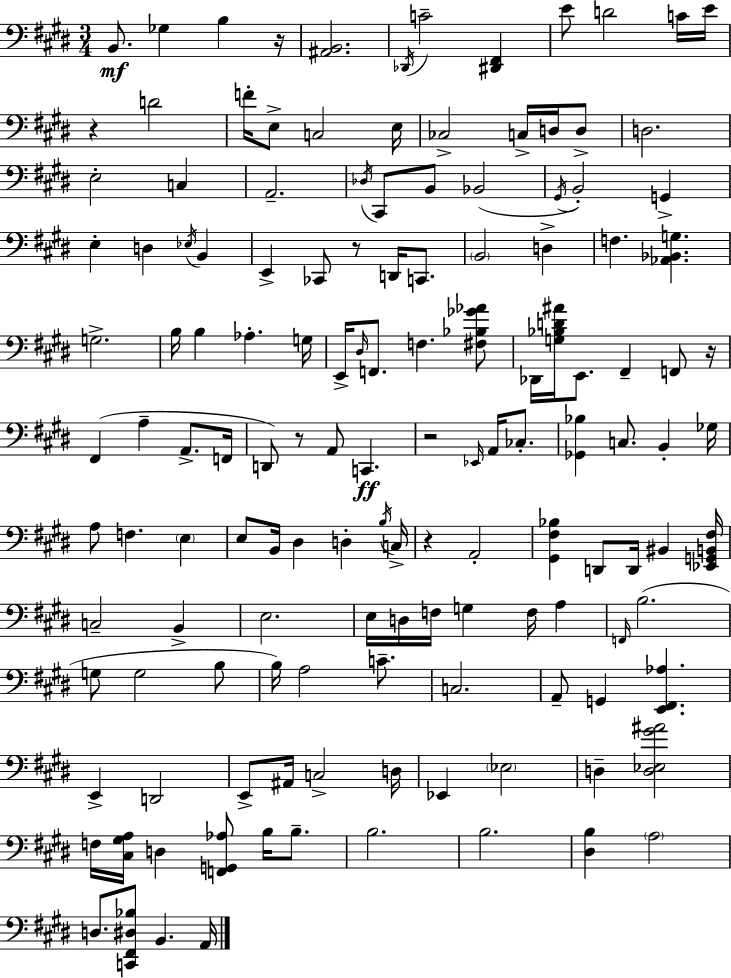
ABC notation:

X:1
T:
M:3/4
L:1/8
K:E clef=bass
!mf!B,,3/2 _G,2 B,2 z/2 | [^A,,B,,]6 | {/_D,,/2} !tenuto!=C4 [^D,,F,,]2 | E =D4 =C/2 E/2 |
z2 =D4 | .=F/2 !accent!E, =C,4 E,/2 | !accent!_C,4 !accent!=C,/2 =D,/2 !accent!=D, | =D,6 |
.E,4 =C,2 | !tenuto!A,,6 | {/_D,/2} C,, B,, (_B,,4 | {/G,,/2} .B,,4) !accent!=G,,2 |
.E,2 =D,2 {/_E,/2} B,,2 | !accent!E,,2 _C,, z =D,,/2 =C,,3/2 | B,,4 !accent!=D,2 | =F,3 [_A,,_B,,=G,]3 |
!accent!=G,6 | B,/2 B,2 ._A,3 =G,/2 | !accent!E,,/2 {D,/2} =F,,3/2 =F,3 [^F,_B,_G_A] | _D,,/2 [=G,_B,=D^A]/2 E,,3/2 !tenuto!F,,2 =F,, z/2 |
(F,,2 !tenuto!A,2 !accent!A,,3/2 =F,,/2 | =D,,) z A,, !ff!=C,,3 | z4 {_E,,/2} A,,/2 ._C,3/2 | [_G,,_B,]2 =C,3/2 .=B,,2 _G,/2 |
A, =F,3 E,2 | E, B,,/2 D,2 .=D,2 {/B,/2} !accent!=C,/2 | z2 .A,,4 | [G,,F,_B,]2 =D,, =D,,/2 ^B,,2 [_E,,=G,,=B,,F,]/2 |
!tenuto!=C,4 !accent!B,,2 | E,6 | E,/2 =D,/2 =F,/2 =G,2 =F,/2 A,2 | {=F,,/2} (B,6 |
=G, =G,4 B, | B,/2) A,4 !tenuto!=C3/2 | =C,6 | !tenuto!A,, =G,,2 [E,,F,,_A,]3 |
!accent!E,,2 =D,,4 | !accent!E,, ^A,,/2 !accent!=C,4 =D,/2 | _E,,2 _E,4 | !tenuto!=D,2 [=D,_E,G^A]4 |
=F,/2 [C,G,A,]/2 =D,2 [=F,,=G,,_A,] B,/2 !tenuto!B,3/2 | B,6 | B,6 | [D,B,]2 A,4 |
=D,3/2 [=C,,F,,^D,_B,] =B,,3 A,,/2 |]